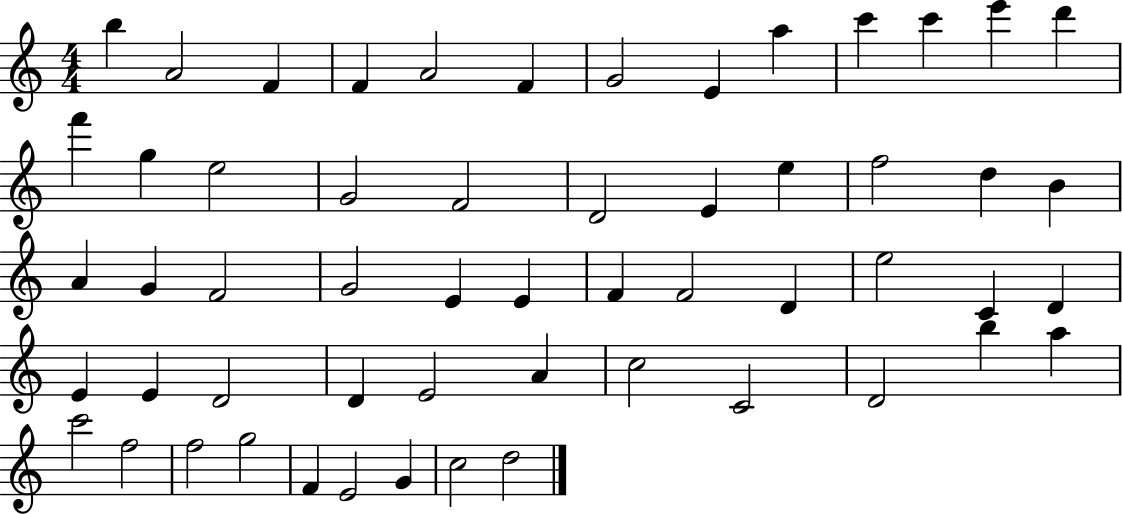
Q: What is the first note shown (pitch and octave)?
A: B5